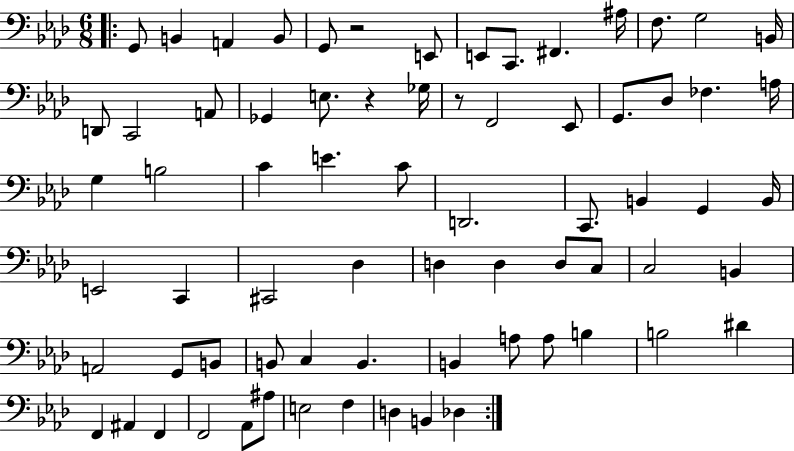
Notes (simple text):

G2/e B2/q A2/q B2/e G2/e R/h E2/e E2/e C2/e. F#2/q. A#3/s F3/e. G3/h B2/s D2/e C2/h A2/e Gb2/q E3/e. R/q Gb3/s R/e F2/h Eb2/e G2/e. Db3/e Fb3/q. A3/s G3/q B3/h C4/q E4/q. C4/e D2/h. C2/e. B2/q G2/q B2/s E2/h C2/q C#2/h Db3/q D3/q D3/q D3/e C3/e C3/h B2/q A2/h G2/e B2/e B2/e C3/q B2/q. B2/q A3/e A3/e B3/q B3/h D#4/q F2/q A#2/q F2/q F2/h Ab2/e A#3/e E3/h F3/q D3/q B2/q Db3/q